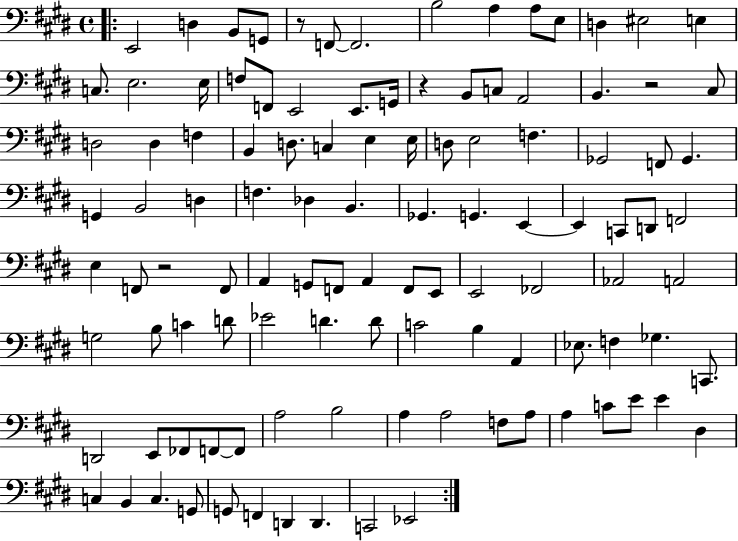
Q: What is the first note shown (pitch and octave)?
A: E2